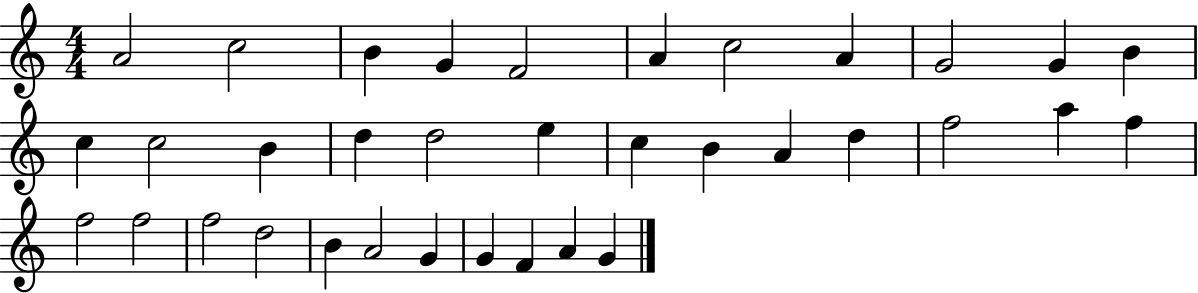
X:1
T:
M:4/4
L:1/8
K:C
A4 c4 | B2 G2 F4 | A2 c4 A2 | G4 G2 B2 |
c2 c4 B2 | d2 d4 e2 | c2 B2 A2 d2 | f4 a2 f2 |
f4 f4 | f4 d4 | B2 A4 G2 | G2 F2 A2 G2 |]